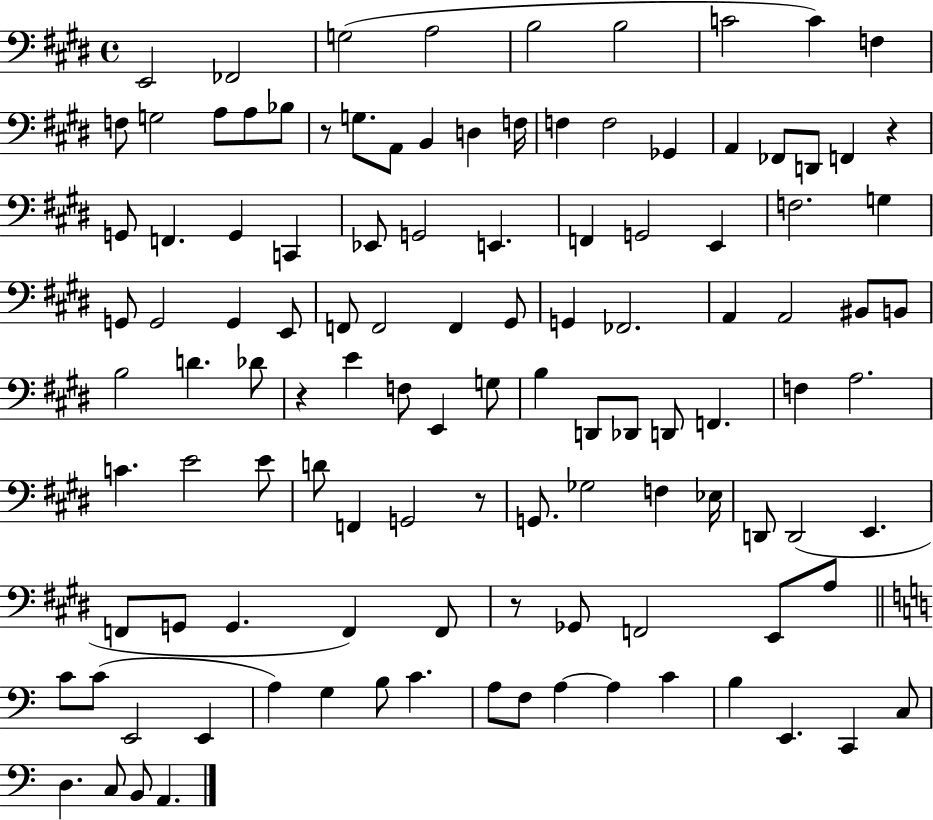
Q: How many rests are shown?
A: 5